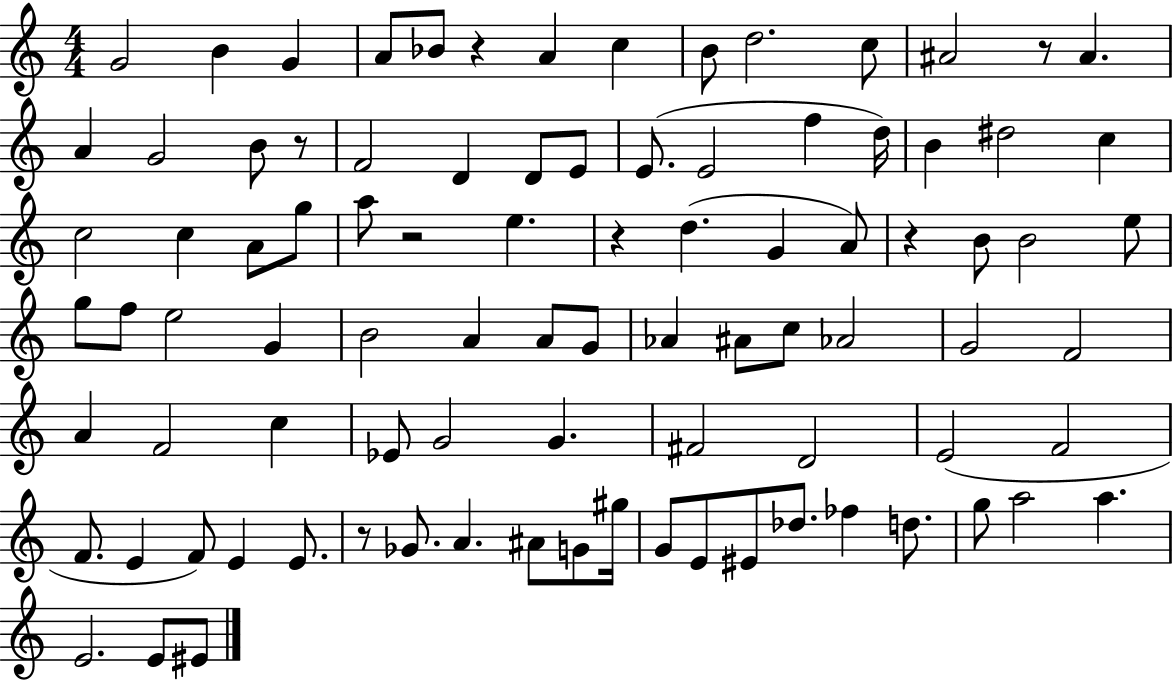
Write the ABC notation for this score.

X:1
T:
M:4/4
L:1/8
K:C
G4 B2 G2 | A _B z2 A2 c2 | B d6 c | ^A4 z ^A3 |
A2 G4 B z | F4 D2 D E | (E3/2 E4 f2 d/2) | B2 ^d4 c2 |
c4 c2 A g | a z4 e3 | z2 (d3 G2 A) | z2 B B4 e |
g f e4 G2 | B4 A2 A G | _A2 ^A c _A4 | G4 F4 |
A2 F4 c2 | _E G4 G3 | ^F4 D4 | (E4 F4 |
F3/2 E2 F) E2 E3/2 | z _G3/2 A3 ^A =G ^g/2 | G E ^E _d3/2 _f2 =d3/2 | g a4 a3 |
E6 E ^E |]